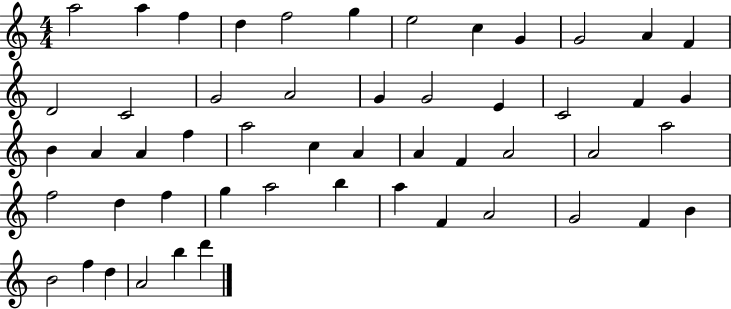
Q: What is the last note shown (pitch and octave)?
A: D6